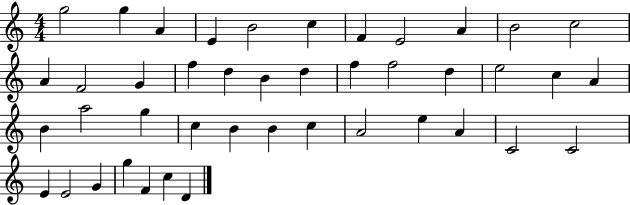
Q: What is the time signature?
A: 4/4